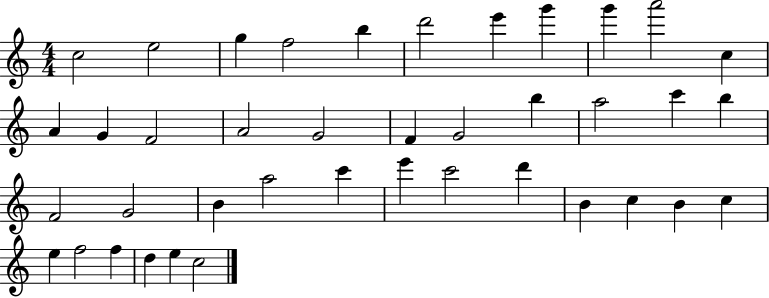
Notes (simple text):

C5/h E5/h G5/q F5/h B5/q D6/h E6/q G6/q G6/q A6/h C5/q A4/q G4/q F4/h A4/h G4/h F4/q G4/h B5/q A5/h C6/q B5/q F4/h G4/h B4/q A5/h C6/q E6/q C6/h D6/q B4/q C5/q B4/q C5/q E5/q F5/h F5/q D5/q E5/q C5/h